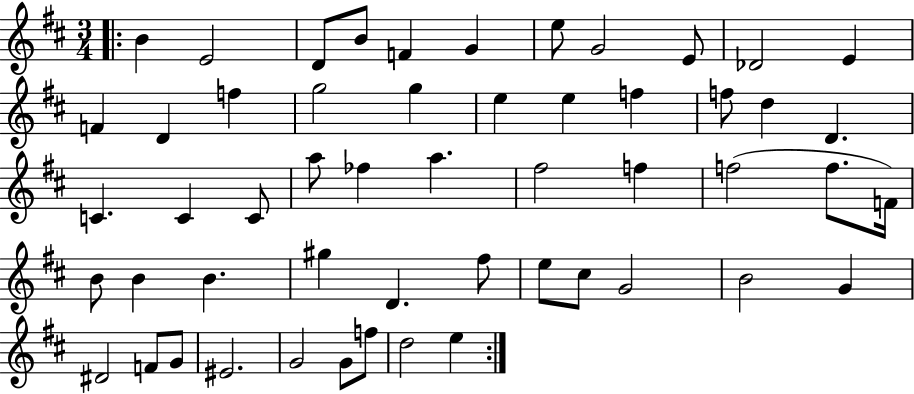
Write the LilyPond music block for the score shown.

{
  \clef treble
  \numericTimeSignature
  \time 3/4
  \key d \major
  \repeat volta 2 { \bar ".|:" b'4 e'2 | d'8 b'8 f'4 g'4 | e''8 g'2 e'8 | des'2 e'4 | \break f'4 d'4 f''4 | g''2 g''4 | e''4 e''4 f''4 | f''8 d''4 d'4. | \break c'4. c'4 c'8 | a''8 fes''4 a''4. | fis''2 f''4 | f''2( f''8. f'16) | \break b'8 b'4 b'4. | gis''4 d'4. fis''8 | e''8 cis''8 g'2 | b'2 g'4 | \break dis'2 f'8 g'8 | eis'2. | g'2 g'8 f''8 | d''2 e''4 | \break }
}